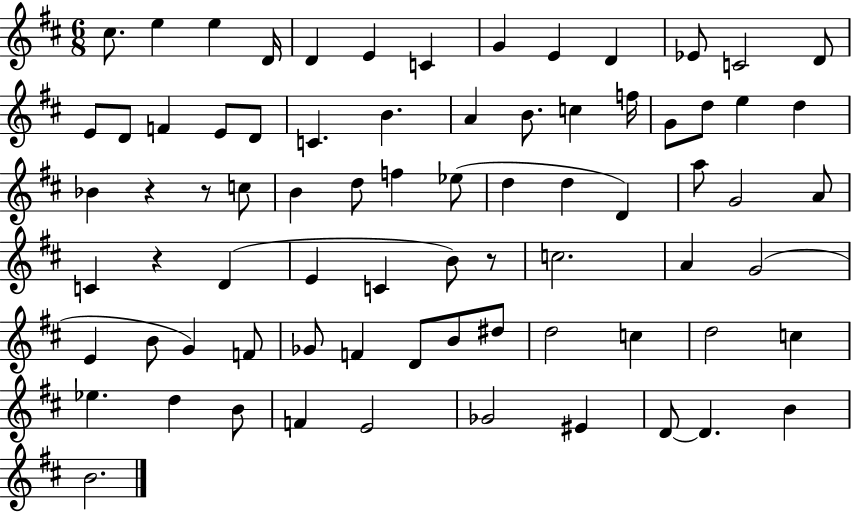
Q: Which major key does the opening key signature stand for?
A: D major